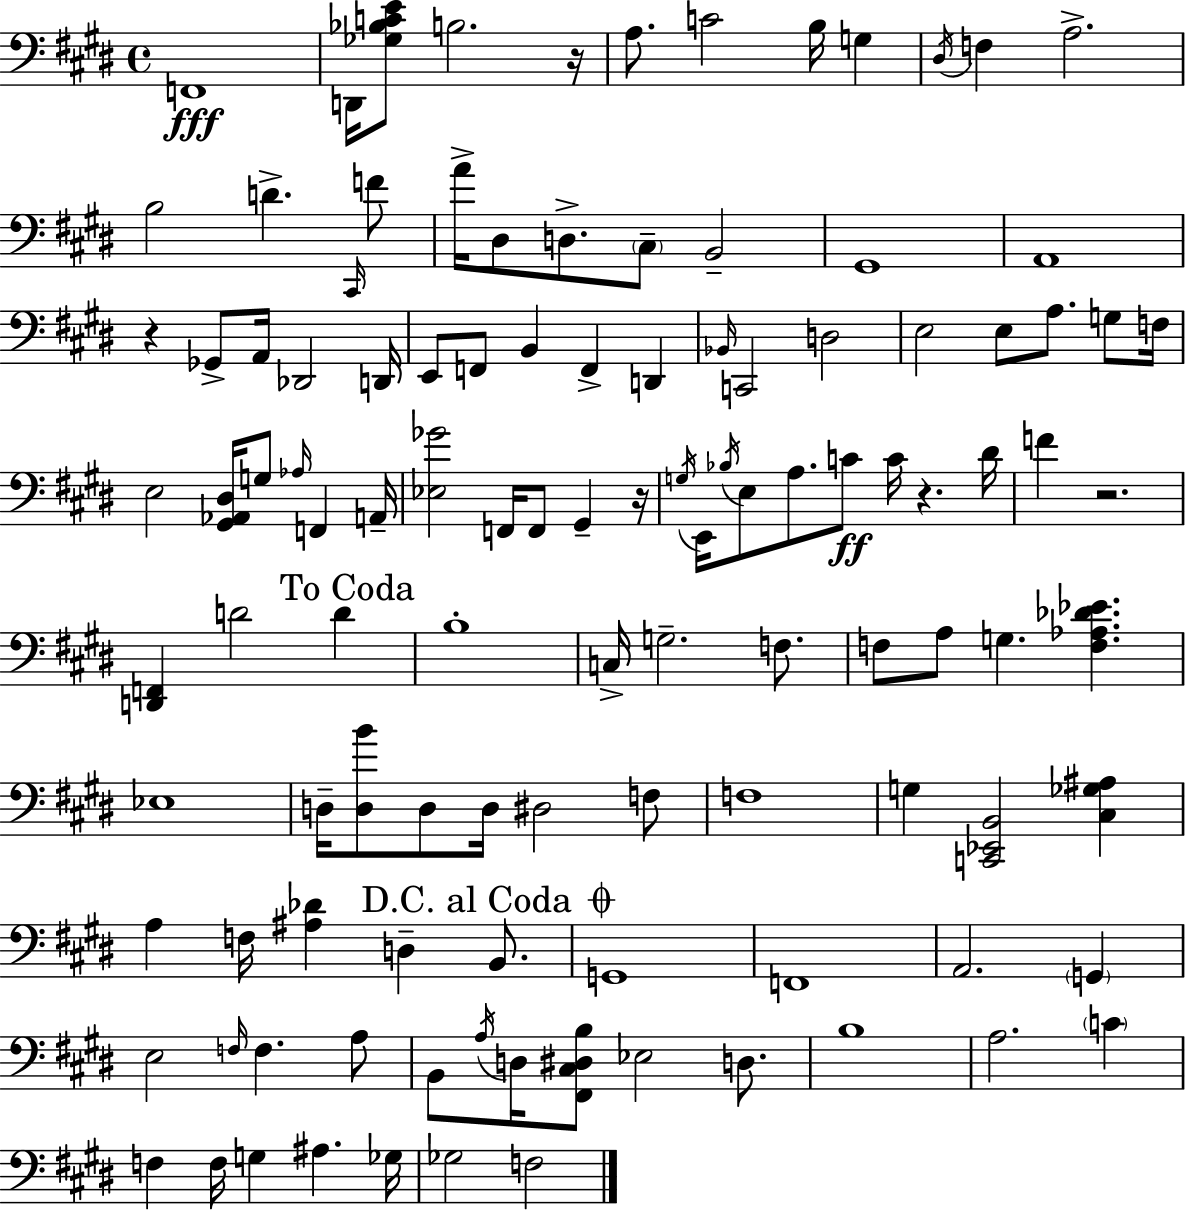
F2/w D2/s [Gb3,Bb3,C4,E4]/e B3/h. R/s A3/e. C4/h B3/s G3/q {D#3/s} F3/q A3/h. B3/h D4/q. {C#2/s} F4/e A4/s D#3/e D3/e. C#3/e B2/h G#2/w A2/w R/q Gb2/e A2/s Db2/h D2/s E2/e F2/e B2/q F2/q D2/q {Bb2/s} C2/h D3/h E3/h E3/e A3/e. G3/e F3/s E3/h [G#2,Ab2,D#3]/s G3/e {Ab3/s} F2/q A2/s [Eb3,Gb4]/h F2/s F2/e G#2/q R/s {G3/s} E2/s {Bb3/s} E3/e A3/e. C4/e C4/s R/q. D#4/s F4/q R/h. [D2,F2]/q D4/h D4/q B3/w C3/s G3/h. F3/e. F3/e A3/e G3/q. [F3,Ab3,Db4,Eb4]/q. Eb3/w D3/s [D3,B4]/e D3/e D3/s D#3/h F3/e F3/w G3/q [C2,Eb2,B2]/h [C#3,Gb3,A#3]/q A3/q F3/s [A#3,Db4]/q D3/q B2/e. G2/w F2/w A2/h. G2/q E3/h {F3/s} F3/q. A3/e B2/e {A3/s} D3/s [F#2,C#3,D#3,B3]/e Eb3/h D3/e. B3/w A3/h. C4/q F3/q F3/s G3/q A#3/q. Gb3/s Gb3/h F3/h